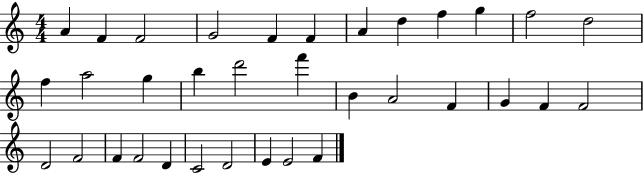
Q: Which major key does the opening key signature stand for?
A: C major